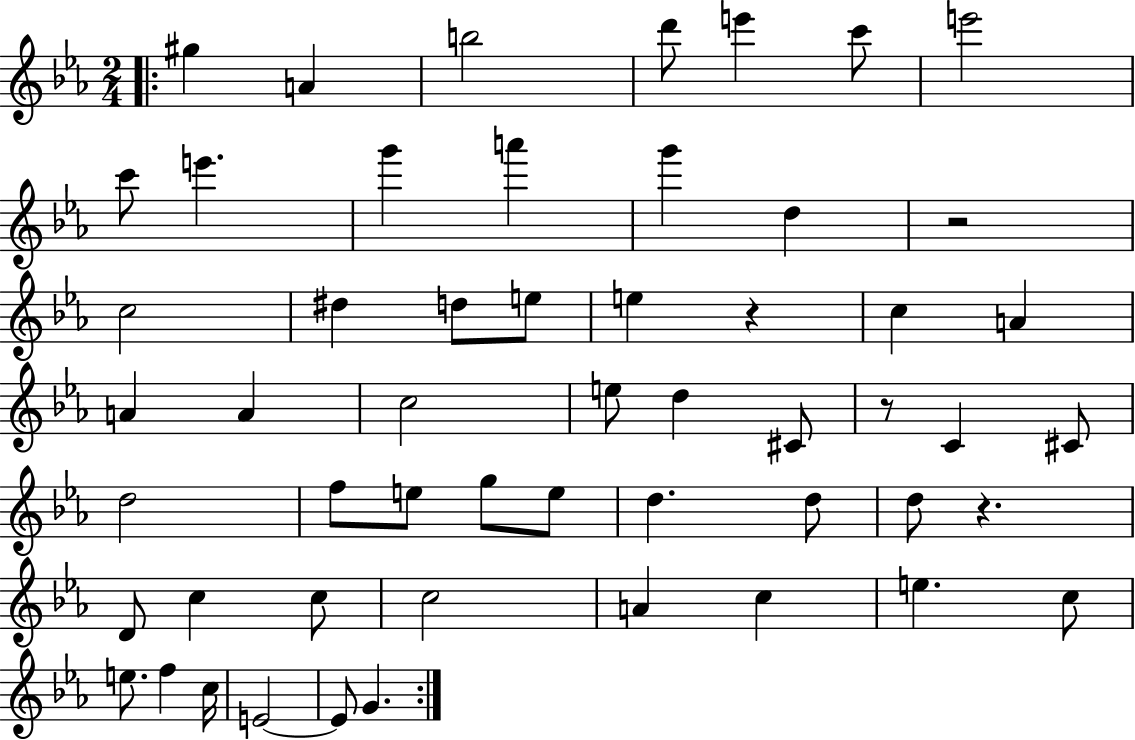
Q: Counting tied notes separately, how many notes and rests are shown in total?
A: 54